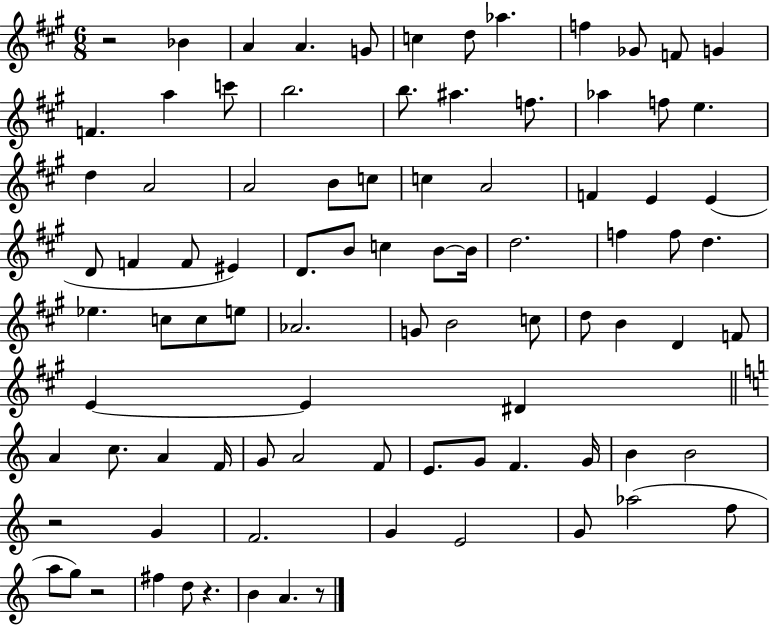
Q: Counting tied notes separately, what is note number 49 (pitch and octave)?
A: Ab4